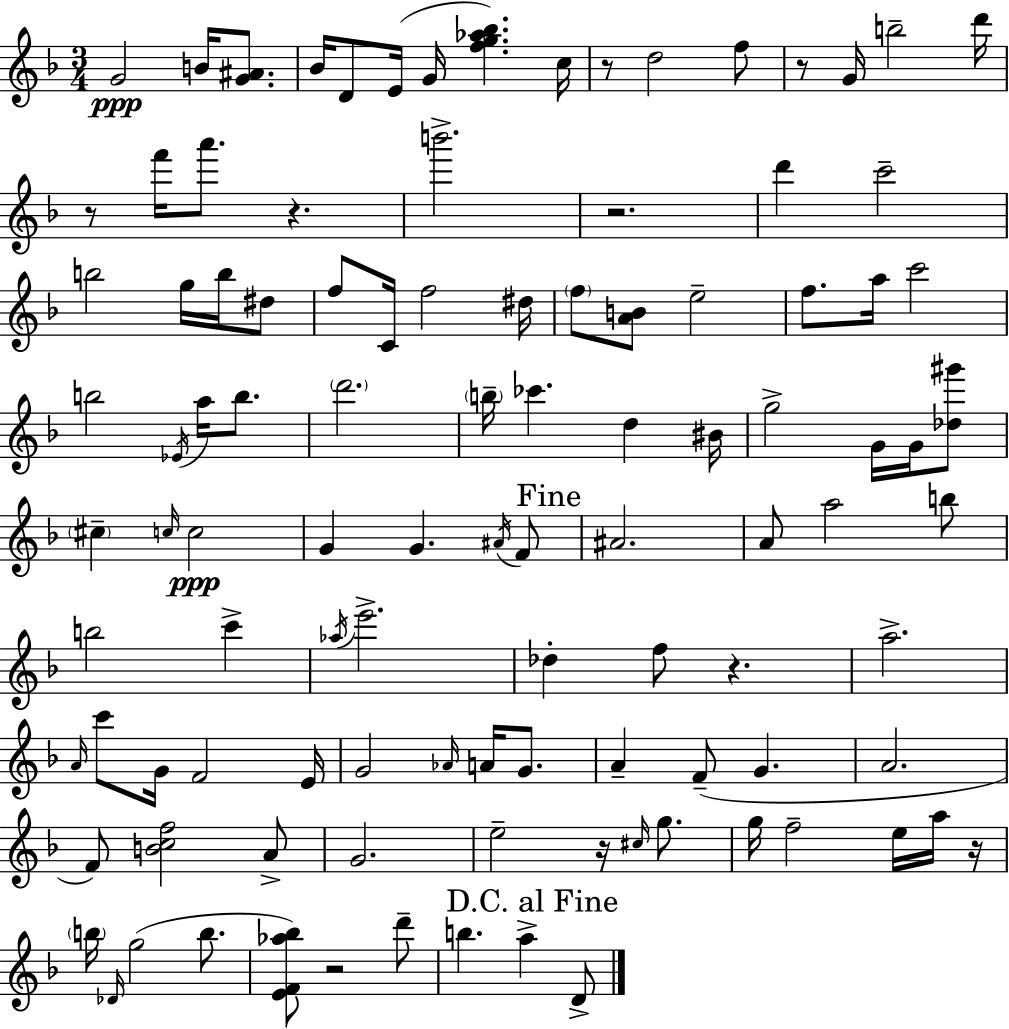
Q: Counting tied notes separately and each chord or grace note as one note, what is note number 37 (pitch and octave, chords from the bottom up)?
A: B5